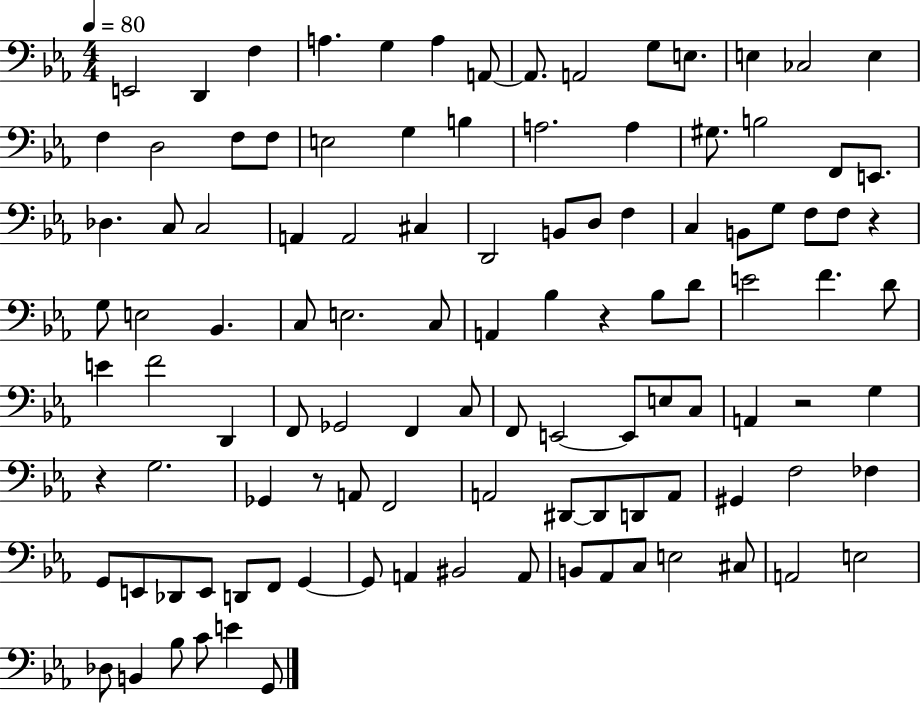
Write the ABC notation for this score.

X:1
T:
M:4/4
L:1/8
Q:1/4=80
K:Eb clef=bass
=E,,4 D,,2 F,2 | =A,3 G,2 =A,2 =A,,- | =A,,3/2 =A,,4 G, =E,3/2 | =E,2 _C,4 =E,2 |
F,2 D,4 F, F, | =E,4 G,2 =B,2 | =A,6 =A,2 | ^G,3/2 =B,4 F,, =E,,3/2 |
_D,3 C, C,4 | =A,,2 =A,,4 ^C,2 | D,,4 =B,, D, F,2 | C,2 =B,, G, F, F, z2 |
G, =E,4 B,,3 | C, =E,6 C, | =A,,2 B,2 z2 B, D | =E4 F3 D |
=E2 F4 D,,2 | F,, _G,,4 F,,2 C, | F,, =E,,4- =E,, =E, C, | =A,,2 z4 G,2 |
z2 G,6 | _G,,2 z =A,, F,,4 | =A,,4 ^D,,- ^D,, =D,, =A,, | ^G,,2 F,4 _F,2 |
G,, =E,, _D,, =E,, =D,, F,, G,,2- | G,, =A,,2 ^B,,4 =A,, | =B,, A,, C, =E,4 ^C, | =A,,4 =E,4 |
_D, =B,,2 _B, C =E2 G,, |]